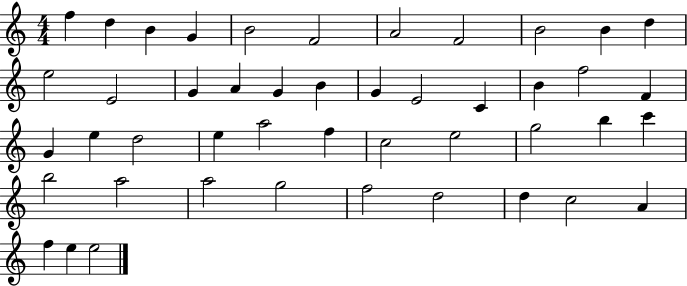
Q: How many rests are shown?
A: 0